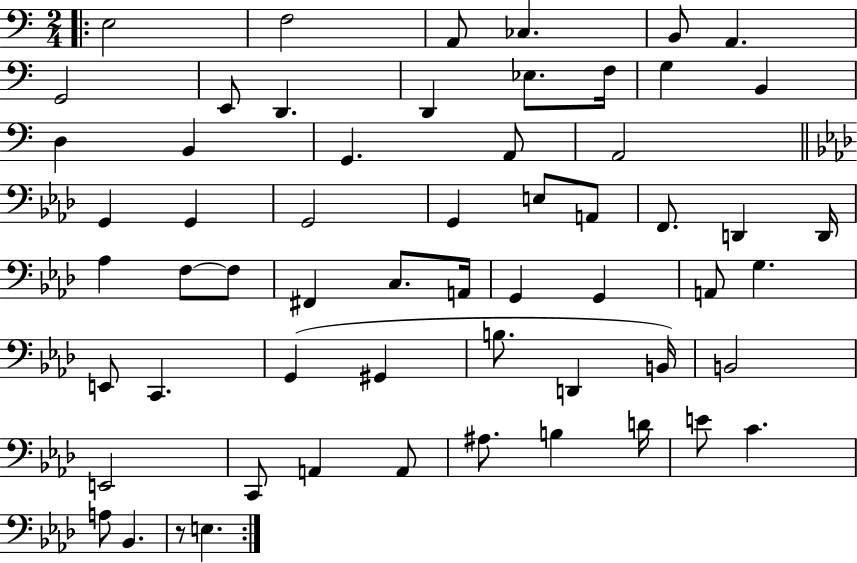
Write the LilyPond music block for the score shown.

{
  \clef bass
  \numericTimeSignature
  \time 2/4
  \key c \major
  \repeat volta 2 { \bar ".|:" e2 | f2 | a,8 ces4. | b,8 a,4. | \break g,2 | e,8 d,4. | d,4 ees8. f16 | g4 b,4 | \break d4 b,4 | g,4. a,8 | a,2 | \bar "||" \break \key f \minor g,4 g,4 | g,2 | g,4 e8 a,8 | f,8. d,4 d,16 | \break aes4 f8~ f8 | fis,4 c8. a,16 | g,4 g,4 | a,8 g4. | \break e,8 c,4. | g,4( gis,4 | b8. d,4 b,16) | b,2 | \break e,2 | c,8 a,4 a,8 | ais8. b4 d'16 | e'8 c'4. | \break a8 bes,4. | r8 e4. | }
}